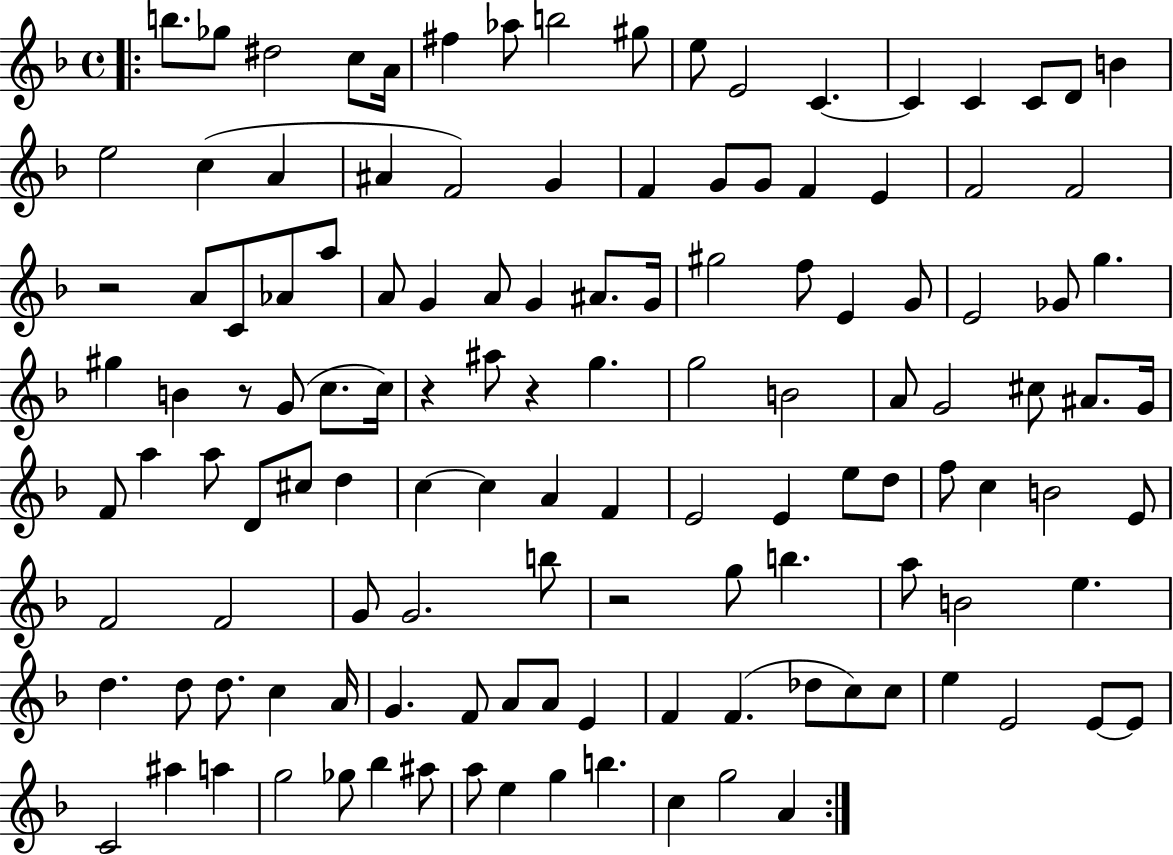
{
  \clef treble
  \time 4/4
  \defaultTimeSignature
  \key f \major
  \repeat volta 2 { \bar ".|:" b''8. ges''8 dis''2 c''8 a'16 | fis''4 aes''8 b''2 gis''8 | e''8 e'2 c'4.~ | c'4 c'4 c'8 d'8 b'4 | \break e''2 c''4( a'4 | ais'4 f'2) g'4 | f'4 g'8 g'8 f'4 e'4 | f'2 f'2 | \break r2 a'8 c'8 aes'8 a''8 | a'8 g'4 a'8 g'4 ais'8. g'16 | gis''2 f''8 e'4 g'8 | e'2 ges'8 g''4. | \break gis''4 b'4 r8 g'8( c''8. c''16) | r4 ais''8 r4 g''4. | g''2 b'2 | a'8 g'2 cis''8 ais'8. g'16 | \break f'8 a''4 a''8 d'8 cis''8 d''4 | c''4~ c''4 a'4 f'4 | e'2 e'4 e''8 d''8 | f''8 c''4 b'2 e'8 | \break f'2 f'2 | g'8 g'2. b''8 | r2 g''8 b''4. | a''8 b'2 e''4. | \break d''4. d''8 d''8. c''4 a'16 | g'4. f'8 a'8 a'8 e'4 | f'4 f'4.( des''8 c''8) c''8 | e''4 e'2 e'8~ e'8 | \break c'2 ais''4 a''4 | g''2 ges''8 bes''4 ais''8 | a''8 e''4 g''4 b''4. | c''4 g''2 a'4 | \break }
}